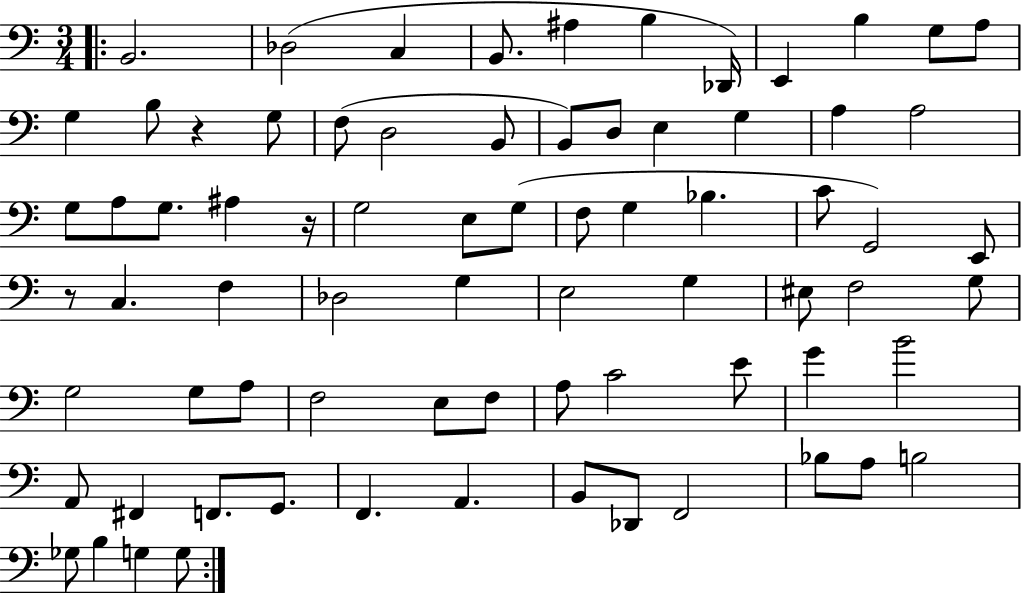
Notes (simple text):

B2/h. Db3/h C3/q B2/e. A#3/q B3/q Db2/s E2/q B3/q G3/e A3/e G3/q B3/e R/q G3/e F3/e D3/h B2/e B2/e D3/e E3/q G3/q A3/q A3/h G3/e A3/e G3/e. A#3/q R/s G3/h E3/e G3/e F3/e G3/q Bb3/q. C4/e G2/h E2/e R/e C3/q. F3/q Db3/h G3/q E3/h G3/q E#3/e F3/h G3/e G3/h G3/e A3/e F3/h E3/e F3/e A3/e C4/h E4/e G4/q B4/h A2/e F#2/q F2/e. G2/e. F2/q. A2/q. B2/e Db2/e F2/h Bb3/e A3/e B3/h Gb3/e B3/q G3/q G3/e